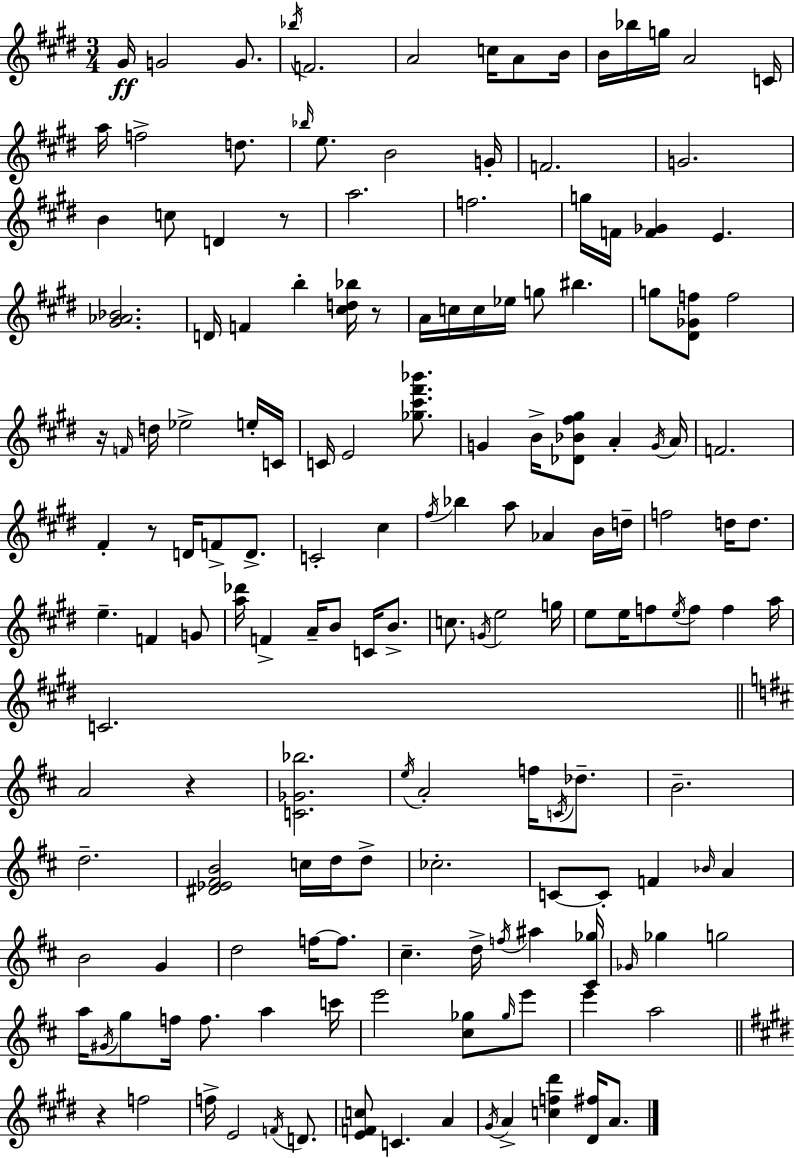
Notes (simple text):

G#4/s G4/h G4/e. {Bb5/s} F4/h. A4/h C5/s A4/e B4/s B4/s Bb5/s G5/s A4/h C4/s A5/s F5/h D5/e. {Bb5/s} E5/e. B4/h G4/s F4/h. G4/h. B4/q C5/e D4/q R/e A5/h. F5/h. G5/s F4/s [F4,Gb4]/q E4/q. [G#4,Ab4,Bb4]/h. D4/s F4/q B5/q [C#5,D5,Bb5]/s R/e A4/s C5/s C5/s Eb5/s G5/e B#5/q. G5/e [D#4,Gb4,F5]/e F5/h R/s {F4/s} D5/s Eb5/h E5/s C4/s C4/s E4/h [Gb5,C#6,F#6,Bb6]/e. G4/q B4/s [Db4,Bb4,F#5,G#5]/e A4/q {G4/s} A4/s F4/h. F#4/q R/e D4/s F4/e D4/e. C4/h C#5/q {F#5/s} Bb5/q A5/e Ab4/q B4/s D5/s F5/h D5/s D5/e. E5/q. F4/q G4/e [A5,Db6]/s F4/q A4/s B4/e C4/s B4/e. C5/e. {G4/s} E5/h G5/s E5/e E5/s F5/e {E5/s} F5/e F5/q A5/s C4/h. A4/h R/q [C4,Gb4,Bb5]/h. {E5/s} A4/h F5/s {C4/s} Db5/e. B4/h. D5/h. [D#4,Eb4,F#4,B4]/h C5/s D5/s D5/e Cb5/h. C4/e C4/e F4/q {Bb4/s} A4/q B4/h G4/q D5/h F5/s F5/e. C#5/q. D5/s {F5/s} A#5/q [C#4,Gb5]/s {Gb4/s} Gb5/q G5/h A5/s {G#4/s} G5/e F5/s F5/e. A5/q C6/s E6/h [C#5,Gb5]/e {Gb5/s} E6/e E6/q A5/h R/q F5/h F5/s E4/h {F4/s} D4/e. [E4,F4,C5]/e C4/q. A4/q {G#4/s} A4/q [C5,F5,D#6]/q [D#4,F#5]/s A4/e.